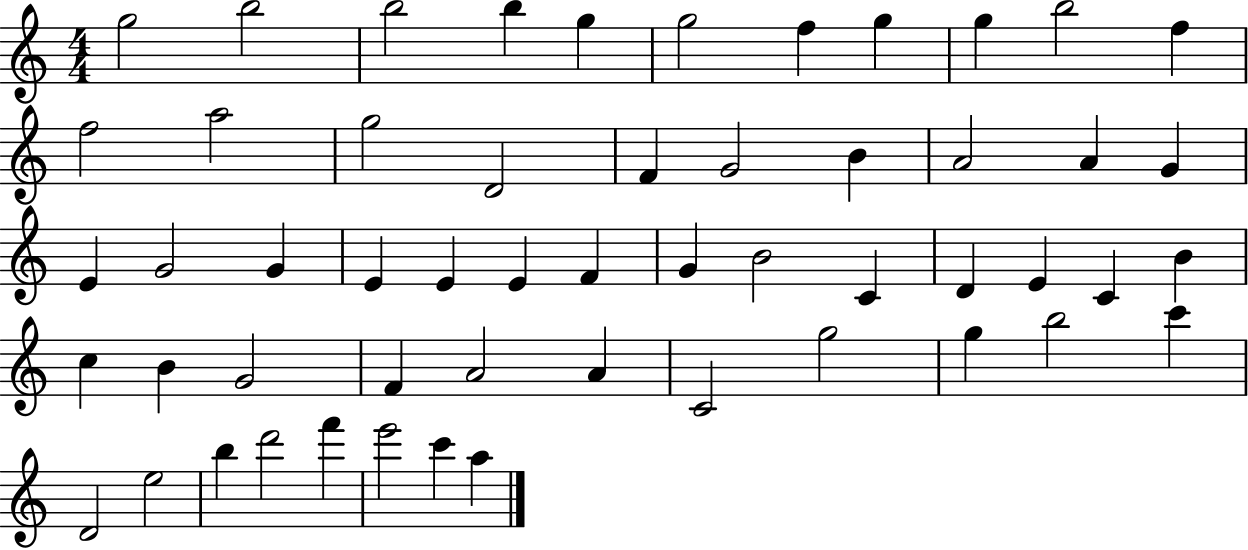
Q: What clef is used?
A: treble